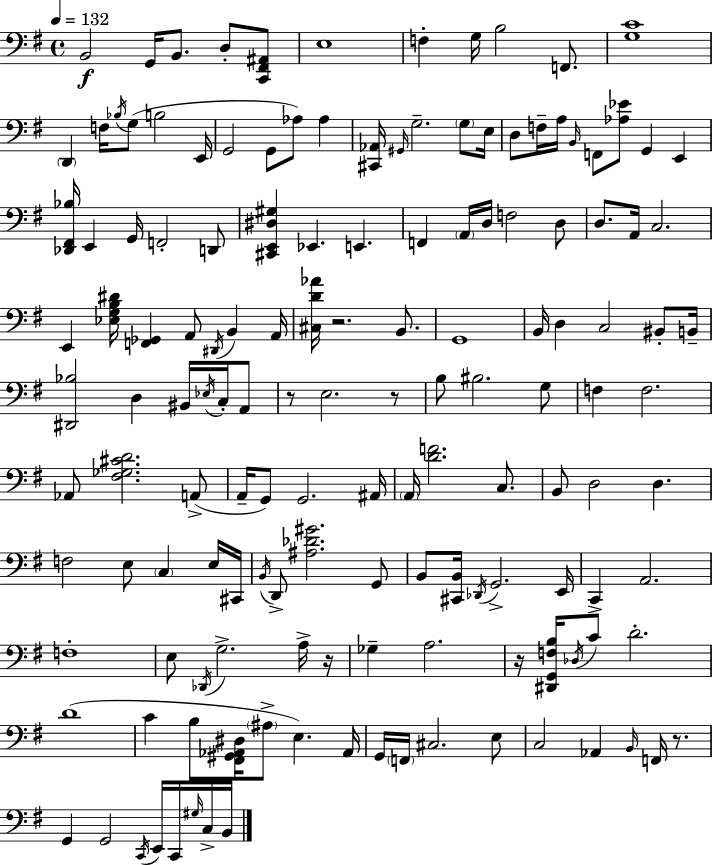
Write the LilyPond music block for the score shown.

{
  \clef bass
  \time 4/4
  \defaultTimeSignature
  \key e \minor
  \tempo 4 = 132
  b,2\f g,16 b,8. d8-. <c, fis, ais,>8 | e1 | f4-. g16 b2 f,8. | <g c'>1 | \break \parenthesize d,4 f16 \acciaccatura { bes16 } g8( b2 e,16 | g,2 g,8 aes8) aes4 | <cis, aes,>16 \grace { gis,16 } g2.-- \parenthesize g8 e16 | d8 f16-- a16 \grace { b,16 } f,8 <aes ees'>8 g,4 e,4 | \break <des, fis, bes>16 e,4 g,16 f,2-. d,8 | <cis, e, dis gis>4 ees,4. e,4. | f,4 \parenthesize a,16 d16 f2 d8 | d8. a,16 c2. | \break e,4 <ees g b dis'>16 <f, ges,>4 a,8 \acciaccatura { dis,16 } b,4 a,16 | <cis d' aes'>16 r2. b,8. | g,1 | b,16 d4 c2 bis,8-. b,16-- | \break <dis, bes>2 d4 bis,16 \acciaccatura { ees16 } c16-. a,8 | r8 e2. r8 | b8 bis2. g8 | f4 f2. | \break aes,8 <fis ges cis' d'>2. a,8->( | a,16-- g,8) g,2. ais,16 | \parenthesize a,16 <d' f'>2. c8. | b,8 d2 d4. | \break f2 e8 \parenthesize c4 e16 cis,16 | \acciaccatura { b,16 } d,8-> <ais des' gis'>2. g,8 | b,8 <cis, b,>16 \acciaccatura { des,16 } g,2.-> e,16 | c,4-> a,2. | \break f1-. | e8 \acciaccatura { des,16 } g2.-> a16-> r16 | ges4-- a2. | r16 <dis, g, f b>16 \acciaccatura { des16 } c'8 d'2.-. | \break d'1( | c'4 b8 <fis, gis, aes, dis>16 \parenthesize ais8-> e4.) aes,16 | g,16 \parenthesize f,16 cis2. e8 | c2 aes,4 \grace { b,16 } f,16 r8. | \break g,4 g,2 \acciaccatura { c,16 } e,16 c,16 \grace { gis16 } c16-> b,16 | \bar "|."
}